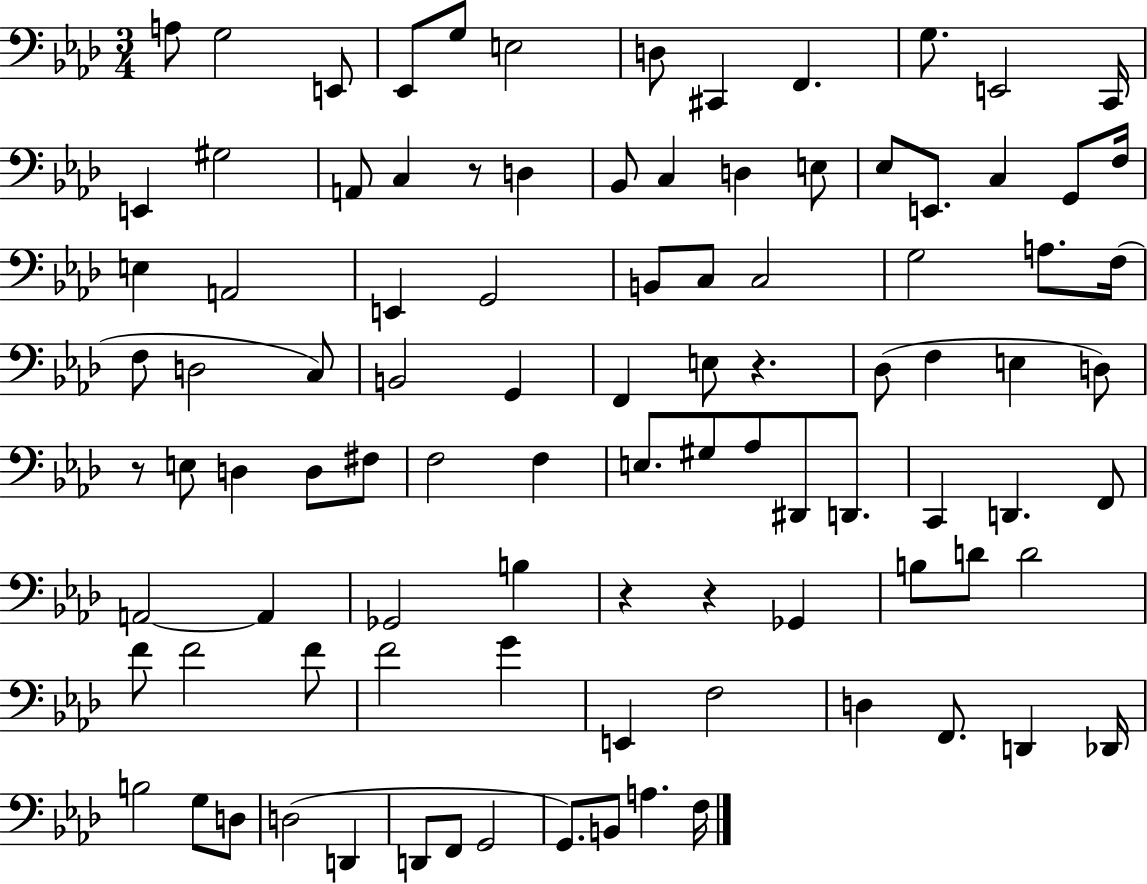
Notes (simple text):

A3/e G3/h E2/e Eb2/e G3/e E3/h D3/e C#2/q F2/q. G3/e. E2/h C2/s E2/q G#3/h A2/e C3/q R/e D3/q Bb2/e C3/q D3/q E3/e Eb3/e E2/e. C3/q G2/e F3/s E3/q A2/h E2/q G2/h B2/e C3/e C3/h G3/h A3/e. F3/s F3/e D3/h C3/e B2/h G2/q F2/q E3/e R/q. Db3/e F3/q E3/q D3/e R/e E3/e D3/q D3/e F#3/e F3/h F3/q E3/e. G#3/e Ab3/e D#2/e D2/e. C2/q D2/q. F2/e A2/h A2/q Gb2/h B3/q R/q R/q Gb2/q B3/e D4/e D4/h F4/e F4/h F4/e F4/h G4/q E2/q F3/h D3/q F2/e. D2/q Db2/s B3/h G3/e D3/e D3/h D2/q D2/e F2/e G2/h G2/e. B2/e A3/q. F3/s